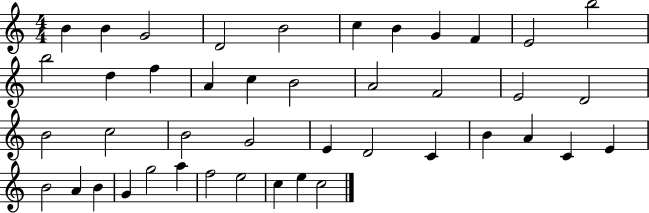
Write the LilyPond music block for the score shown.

{
  \clef treble
  \numericTimeSignature
  \time 4/4
  \key c \major
  b'4 b'4 g'2 | d'2 b'2 | c''4 b'4 g'4 f'4 | e'2 b''2 | \break b''2 d''4 f''4 | a'4 c''4 b'2 | a'2 f'2 | e'2 d'2 | \break b'2 c''2 | b'2 g'2 | e'4 d'2 c'4 | b'4 a'4 c'4 e'4 | \break b'2 a'4 b'4 | g'4 g''2 a''4 | f''2 e''2 | c''4 e''4 c''2 | \break \bar "|."
}